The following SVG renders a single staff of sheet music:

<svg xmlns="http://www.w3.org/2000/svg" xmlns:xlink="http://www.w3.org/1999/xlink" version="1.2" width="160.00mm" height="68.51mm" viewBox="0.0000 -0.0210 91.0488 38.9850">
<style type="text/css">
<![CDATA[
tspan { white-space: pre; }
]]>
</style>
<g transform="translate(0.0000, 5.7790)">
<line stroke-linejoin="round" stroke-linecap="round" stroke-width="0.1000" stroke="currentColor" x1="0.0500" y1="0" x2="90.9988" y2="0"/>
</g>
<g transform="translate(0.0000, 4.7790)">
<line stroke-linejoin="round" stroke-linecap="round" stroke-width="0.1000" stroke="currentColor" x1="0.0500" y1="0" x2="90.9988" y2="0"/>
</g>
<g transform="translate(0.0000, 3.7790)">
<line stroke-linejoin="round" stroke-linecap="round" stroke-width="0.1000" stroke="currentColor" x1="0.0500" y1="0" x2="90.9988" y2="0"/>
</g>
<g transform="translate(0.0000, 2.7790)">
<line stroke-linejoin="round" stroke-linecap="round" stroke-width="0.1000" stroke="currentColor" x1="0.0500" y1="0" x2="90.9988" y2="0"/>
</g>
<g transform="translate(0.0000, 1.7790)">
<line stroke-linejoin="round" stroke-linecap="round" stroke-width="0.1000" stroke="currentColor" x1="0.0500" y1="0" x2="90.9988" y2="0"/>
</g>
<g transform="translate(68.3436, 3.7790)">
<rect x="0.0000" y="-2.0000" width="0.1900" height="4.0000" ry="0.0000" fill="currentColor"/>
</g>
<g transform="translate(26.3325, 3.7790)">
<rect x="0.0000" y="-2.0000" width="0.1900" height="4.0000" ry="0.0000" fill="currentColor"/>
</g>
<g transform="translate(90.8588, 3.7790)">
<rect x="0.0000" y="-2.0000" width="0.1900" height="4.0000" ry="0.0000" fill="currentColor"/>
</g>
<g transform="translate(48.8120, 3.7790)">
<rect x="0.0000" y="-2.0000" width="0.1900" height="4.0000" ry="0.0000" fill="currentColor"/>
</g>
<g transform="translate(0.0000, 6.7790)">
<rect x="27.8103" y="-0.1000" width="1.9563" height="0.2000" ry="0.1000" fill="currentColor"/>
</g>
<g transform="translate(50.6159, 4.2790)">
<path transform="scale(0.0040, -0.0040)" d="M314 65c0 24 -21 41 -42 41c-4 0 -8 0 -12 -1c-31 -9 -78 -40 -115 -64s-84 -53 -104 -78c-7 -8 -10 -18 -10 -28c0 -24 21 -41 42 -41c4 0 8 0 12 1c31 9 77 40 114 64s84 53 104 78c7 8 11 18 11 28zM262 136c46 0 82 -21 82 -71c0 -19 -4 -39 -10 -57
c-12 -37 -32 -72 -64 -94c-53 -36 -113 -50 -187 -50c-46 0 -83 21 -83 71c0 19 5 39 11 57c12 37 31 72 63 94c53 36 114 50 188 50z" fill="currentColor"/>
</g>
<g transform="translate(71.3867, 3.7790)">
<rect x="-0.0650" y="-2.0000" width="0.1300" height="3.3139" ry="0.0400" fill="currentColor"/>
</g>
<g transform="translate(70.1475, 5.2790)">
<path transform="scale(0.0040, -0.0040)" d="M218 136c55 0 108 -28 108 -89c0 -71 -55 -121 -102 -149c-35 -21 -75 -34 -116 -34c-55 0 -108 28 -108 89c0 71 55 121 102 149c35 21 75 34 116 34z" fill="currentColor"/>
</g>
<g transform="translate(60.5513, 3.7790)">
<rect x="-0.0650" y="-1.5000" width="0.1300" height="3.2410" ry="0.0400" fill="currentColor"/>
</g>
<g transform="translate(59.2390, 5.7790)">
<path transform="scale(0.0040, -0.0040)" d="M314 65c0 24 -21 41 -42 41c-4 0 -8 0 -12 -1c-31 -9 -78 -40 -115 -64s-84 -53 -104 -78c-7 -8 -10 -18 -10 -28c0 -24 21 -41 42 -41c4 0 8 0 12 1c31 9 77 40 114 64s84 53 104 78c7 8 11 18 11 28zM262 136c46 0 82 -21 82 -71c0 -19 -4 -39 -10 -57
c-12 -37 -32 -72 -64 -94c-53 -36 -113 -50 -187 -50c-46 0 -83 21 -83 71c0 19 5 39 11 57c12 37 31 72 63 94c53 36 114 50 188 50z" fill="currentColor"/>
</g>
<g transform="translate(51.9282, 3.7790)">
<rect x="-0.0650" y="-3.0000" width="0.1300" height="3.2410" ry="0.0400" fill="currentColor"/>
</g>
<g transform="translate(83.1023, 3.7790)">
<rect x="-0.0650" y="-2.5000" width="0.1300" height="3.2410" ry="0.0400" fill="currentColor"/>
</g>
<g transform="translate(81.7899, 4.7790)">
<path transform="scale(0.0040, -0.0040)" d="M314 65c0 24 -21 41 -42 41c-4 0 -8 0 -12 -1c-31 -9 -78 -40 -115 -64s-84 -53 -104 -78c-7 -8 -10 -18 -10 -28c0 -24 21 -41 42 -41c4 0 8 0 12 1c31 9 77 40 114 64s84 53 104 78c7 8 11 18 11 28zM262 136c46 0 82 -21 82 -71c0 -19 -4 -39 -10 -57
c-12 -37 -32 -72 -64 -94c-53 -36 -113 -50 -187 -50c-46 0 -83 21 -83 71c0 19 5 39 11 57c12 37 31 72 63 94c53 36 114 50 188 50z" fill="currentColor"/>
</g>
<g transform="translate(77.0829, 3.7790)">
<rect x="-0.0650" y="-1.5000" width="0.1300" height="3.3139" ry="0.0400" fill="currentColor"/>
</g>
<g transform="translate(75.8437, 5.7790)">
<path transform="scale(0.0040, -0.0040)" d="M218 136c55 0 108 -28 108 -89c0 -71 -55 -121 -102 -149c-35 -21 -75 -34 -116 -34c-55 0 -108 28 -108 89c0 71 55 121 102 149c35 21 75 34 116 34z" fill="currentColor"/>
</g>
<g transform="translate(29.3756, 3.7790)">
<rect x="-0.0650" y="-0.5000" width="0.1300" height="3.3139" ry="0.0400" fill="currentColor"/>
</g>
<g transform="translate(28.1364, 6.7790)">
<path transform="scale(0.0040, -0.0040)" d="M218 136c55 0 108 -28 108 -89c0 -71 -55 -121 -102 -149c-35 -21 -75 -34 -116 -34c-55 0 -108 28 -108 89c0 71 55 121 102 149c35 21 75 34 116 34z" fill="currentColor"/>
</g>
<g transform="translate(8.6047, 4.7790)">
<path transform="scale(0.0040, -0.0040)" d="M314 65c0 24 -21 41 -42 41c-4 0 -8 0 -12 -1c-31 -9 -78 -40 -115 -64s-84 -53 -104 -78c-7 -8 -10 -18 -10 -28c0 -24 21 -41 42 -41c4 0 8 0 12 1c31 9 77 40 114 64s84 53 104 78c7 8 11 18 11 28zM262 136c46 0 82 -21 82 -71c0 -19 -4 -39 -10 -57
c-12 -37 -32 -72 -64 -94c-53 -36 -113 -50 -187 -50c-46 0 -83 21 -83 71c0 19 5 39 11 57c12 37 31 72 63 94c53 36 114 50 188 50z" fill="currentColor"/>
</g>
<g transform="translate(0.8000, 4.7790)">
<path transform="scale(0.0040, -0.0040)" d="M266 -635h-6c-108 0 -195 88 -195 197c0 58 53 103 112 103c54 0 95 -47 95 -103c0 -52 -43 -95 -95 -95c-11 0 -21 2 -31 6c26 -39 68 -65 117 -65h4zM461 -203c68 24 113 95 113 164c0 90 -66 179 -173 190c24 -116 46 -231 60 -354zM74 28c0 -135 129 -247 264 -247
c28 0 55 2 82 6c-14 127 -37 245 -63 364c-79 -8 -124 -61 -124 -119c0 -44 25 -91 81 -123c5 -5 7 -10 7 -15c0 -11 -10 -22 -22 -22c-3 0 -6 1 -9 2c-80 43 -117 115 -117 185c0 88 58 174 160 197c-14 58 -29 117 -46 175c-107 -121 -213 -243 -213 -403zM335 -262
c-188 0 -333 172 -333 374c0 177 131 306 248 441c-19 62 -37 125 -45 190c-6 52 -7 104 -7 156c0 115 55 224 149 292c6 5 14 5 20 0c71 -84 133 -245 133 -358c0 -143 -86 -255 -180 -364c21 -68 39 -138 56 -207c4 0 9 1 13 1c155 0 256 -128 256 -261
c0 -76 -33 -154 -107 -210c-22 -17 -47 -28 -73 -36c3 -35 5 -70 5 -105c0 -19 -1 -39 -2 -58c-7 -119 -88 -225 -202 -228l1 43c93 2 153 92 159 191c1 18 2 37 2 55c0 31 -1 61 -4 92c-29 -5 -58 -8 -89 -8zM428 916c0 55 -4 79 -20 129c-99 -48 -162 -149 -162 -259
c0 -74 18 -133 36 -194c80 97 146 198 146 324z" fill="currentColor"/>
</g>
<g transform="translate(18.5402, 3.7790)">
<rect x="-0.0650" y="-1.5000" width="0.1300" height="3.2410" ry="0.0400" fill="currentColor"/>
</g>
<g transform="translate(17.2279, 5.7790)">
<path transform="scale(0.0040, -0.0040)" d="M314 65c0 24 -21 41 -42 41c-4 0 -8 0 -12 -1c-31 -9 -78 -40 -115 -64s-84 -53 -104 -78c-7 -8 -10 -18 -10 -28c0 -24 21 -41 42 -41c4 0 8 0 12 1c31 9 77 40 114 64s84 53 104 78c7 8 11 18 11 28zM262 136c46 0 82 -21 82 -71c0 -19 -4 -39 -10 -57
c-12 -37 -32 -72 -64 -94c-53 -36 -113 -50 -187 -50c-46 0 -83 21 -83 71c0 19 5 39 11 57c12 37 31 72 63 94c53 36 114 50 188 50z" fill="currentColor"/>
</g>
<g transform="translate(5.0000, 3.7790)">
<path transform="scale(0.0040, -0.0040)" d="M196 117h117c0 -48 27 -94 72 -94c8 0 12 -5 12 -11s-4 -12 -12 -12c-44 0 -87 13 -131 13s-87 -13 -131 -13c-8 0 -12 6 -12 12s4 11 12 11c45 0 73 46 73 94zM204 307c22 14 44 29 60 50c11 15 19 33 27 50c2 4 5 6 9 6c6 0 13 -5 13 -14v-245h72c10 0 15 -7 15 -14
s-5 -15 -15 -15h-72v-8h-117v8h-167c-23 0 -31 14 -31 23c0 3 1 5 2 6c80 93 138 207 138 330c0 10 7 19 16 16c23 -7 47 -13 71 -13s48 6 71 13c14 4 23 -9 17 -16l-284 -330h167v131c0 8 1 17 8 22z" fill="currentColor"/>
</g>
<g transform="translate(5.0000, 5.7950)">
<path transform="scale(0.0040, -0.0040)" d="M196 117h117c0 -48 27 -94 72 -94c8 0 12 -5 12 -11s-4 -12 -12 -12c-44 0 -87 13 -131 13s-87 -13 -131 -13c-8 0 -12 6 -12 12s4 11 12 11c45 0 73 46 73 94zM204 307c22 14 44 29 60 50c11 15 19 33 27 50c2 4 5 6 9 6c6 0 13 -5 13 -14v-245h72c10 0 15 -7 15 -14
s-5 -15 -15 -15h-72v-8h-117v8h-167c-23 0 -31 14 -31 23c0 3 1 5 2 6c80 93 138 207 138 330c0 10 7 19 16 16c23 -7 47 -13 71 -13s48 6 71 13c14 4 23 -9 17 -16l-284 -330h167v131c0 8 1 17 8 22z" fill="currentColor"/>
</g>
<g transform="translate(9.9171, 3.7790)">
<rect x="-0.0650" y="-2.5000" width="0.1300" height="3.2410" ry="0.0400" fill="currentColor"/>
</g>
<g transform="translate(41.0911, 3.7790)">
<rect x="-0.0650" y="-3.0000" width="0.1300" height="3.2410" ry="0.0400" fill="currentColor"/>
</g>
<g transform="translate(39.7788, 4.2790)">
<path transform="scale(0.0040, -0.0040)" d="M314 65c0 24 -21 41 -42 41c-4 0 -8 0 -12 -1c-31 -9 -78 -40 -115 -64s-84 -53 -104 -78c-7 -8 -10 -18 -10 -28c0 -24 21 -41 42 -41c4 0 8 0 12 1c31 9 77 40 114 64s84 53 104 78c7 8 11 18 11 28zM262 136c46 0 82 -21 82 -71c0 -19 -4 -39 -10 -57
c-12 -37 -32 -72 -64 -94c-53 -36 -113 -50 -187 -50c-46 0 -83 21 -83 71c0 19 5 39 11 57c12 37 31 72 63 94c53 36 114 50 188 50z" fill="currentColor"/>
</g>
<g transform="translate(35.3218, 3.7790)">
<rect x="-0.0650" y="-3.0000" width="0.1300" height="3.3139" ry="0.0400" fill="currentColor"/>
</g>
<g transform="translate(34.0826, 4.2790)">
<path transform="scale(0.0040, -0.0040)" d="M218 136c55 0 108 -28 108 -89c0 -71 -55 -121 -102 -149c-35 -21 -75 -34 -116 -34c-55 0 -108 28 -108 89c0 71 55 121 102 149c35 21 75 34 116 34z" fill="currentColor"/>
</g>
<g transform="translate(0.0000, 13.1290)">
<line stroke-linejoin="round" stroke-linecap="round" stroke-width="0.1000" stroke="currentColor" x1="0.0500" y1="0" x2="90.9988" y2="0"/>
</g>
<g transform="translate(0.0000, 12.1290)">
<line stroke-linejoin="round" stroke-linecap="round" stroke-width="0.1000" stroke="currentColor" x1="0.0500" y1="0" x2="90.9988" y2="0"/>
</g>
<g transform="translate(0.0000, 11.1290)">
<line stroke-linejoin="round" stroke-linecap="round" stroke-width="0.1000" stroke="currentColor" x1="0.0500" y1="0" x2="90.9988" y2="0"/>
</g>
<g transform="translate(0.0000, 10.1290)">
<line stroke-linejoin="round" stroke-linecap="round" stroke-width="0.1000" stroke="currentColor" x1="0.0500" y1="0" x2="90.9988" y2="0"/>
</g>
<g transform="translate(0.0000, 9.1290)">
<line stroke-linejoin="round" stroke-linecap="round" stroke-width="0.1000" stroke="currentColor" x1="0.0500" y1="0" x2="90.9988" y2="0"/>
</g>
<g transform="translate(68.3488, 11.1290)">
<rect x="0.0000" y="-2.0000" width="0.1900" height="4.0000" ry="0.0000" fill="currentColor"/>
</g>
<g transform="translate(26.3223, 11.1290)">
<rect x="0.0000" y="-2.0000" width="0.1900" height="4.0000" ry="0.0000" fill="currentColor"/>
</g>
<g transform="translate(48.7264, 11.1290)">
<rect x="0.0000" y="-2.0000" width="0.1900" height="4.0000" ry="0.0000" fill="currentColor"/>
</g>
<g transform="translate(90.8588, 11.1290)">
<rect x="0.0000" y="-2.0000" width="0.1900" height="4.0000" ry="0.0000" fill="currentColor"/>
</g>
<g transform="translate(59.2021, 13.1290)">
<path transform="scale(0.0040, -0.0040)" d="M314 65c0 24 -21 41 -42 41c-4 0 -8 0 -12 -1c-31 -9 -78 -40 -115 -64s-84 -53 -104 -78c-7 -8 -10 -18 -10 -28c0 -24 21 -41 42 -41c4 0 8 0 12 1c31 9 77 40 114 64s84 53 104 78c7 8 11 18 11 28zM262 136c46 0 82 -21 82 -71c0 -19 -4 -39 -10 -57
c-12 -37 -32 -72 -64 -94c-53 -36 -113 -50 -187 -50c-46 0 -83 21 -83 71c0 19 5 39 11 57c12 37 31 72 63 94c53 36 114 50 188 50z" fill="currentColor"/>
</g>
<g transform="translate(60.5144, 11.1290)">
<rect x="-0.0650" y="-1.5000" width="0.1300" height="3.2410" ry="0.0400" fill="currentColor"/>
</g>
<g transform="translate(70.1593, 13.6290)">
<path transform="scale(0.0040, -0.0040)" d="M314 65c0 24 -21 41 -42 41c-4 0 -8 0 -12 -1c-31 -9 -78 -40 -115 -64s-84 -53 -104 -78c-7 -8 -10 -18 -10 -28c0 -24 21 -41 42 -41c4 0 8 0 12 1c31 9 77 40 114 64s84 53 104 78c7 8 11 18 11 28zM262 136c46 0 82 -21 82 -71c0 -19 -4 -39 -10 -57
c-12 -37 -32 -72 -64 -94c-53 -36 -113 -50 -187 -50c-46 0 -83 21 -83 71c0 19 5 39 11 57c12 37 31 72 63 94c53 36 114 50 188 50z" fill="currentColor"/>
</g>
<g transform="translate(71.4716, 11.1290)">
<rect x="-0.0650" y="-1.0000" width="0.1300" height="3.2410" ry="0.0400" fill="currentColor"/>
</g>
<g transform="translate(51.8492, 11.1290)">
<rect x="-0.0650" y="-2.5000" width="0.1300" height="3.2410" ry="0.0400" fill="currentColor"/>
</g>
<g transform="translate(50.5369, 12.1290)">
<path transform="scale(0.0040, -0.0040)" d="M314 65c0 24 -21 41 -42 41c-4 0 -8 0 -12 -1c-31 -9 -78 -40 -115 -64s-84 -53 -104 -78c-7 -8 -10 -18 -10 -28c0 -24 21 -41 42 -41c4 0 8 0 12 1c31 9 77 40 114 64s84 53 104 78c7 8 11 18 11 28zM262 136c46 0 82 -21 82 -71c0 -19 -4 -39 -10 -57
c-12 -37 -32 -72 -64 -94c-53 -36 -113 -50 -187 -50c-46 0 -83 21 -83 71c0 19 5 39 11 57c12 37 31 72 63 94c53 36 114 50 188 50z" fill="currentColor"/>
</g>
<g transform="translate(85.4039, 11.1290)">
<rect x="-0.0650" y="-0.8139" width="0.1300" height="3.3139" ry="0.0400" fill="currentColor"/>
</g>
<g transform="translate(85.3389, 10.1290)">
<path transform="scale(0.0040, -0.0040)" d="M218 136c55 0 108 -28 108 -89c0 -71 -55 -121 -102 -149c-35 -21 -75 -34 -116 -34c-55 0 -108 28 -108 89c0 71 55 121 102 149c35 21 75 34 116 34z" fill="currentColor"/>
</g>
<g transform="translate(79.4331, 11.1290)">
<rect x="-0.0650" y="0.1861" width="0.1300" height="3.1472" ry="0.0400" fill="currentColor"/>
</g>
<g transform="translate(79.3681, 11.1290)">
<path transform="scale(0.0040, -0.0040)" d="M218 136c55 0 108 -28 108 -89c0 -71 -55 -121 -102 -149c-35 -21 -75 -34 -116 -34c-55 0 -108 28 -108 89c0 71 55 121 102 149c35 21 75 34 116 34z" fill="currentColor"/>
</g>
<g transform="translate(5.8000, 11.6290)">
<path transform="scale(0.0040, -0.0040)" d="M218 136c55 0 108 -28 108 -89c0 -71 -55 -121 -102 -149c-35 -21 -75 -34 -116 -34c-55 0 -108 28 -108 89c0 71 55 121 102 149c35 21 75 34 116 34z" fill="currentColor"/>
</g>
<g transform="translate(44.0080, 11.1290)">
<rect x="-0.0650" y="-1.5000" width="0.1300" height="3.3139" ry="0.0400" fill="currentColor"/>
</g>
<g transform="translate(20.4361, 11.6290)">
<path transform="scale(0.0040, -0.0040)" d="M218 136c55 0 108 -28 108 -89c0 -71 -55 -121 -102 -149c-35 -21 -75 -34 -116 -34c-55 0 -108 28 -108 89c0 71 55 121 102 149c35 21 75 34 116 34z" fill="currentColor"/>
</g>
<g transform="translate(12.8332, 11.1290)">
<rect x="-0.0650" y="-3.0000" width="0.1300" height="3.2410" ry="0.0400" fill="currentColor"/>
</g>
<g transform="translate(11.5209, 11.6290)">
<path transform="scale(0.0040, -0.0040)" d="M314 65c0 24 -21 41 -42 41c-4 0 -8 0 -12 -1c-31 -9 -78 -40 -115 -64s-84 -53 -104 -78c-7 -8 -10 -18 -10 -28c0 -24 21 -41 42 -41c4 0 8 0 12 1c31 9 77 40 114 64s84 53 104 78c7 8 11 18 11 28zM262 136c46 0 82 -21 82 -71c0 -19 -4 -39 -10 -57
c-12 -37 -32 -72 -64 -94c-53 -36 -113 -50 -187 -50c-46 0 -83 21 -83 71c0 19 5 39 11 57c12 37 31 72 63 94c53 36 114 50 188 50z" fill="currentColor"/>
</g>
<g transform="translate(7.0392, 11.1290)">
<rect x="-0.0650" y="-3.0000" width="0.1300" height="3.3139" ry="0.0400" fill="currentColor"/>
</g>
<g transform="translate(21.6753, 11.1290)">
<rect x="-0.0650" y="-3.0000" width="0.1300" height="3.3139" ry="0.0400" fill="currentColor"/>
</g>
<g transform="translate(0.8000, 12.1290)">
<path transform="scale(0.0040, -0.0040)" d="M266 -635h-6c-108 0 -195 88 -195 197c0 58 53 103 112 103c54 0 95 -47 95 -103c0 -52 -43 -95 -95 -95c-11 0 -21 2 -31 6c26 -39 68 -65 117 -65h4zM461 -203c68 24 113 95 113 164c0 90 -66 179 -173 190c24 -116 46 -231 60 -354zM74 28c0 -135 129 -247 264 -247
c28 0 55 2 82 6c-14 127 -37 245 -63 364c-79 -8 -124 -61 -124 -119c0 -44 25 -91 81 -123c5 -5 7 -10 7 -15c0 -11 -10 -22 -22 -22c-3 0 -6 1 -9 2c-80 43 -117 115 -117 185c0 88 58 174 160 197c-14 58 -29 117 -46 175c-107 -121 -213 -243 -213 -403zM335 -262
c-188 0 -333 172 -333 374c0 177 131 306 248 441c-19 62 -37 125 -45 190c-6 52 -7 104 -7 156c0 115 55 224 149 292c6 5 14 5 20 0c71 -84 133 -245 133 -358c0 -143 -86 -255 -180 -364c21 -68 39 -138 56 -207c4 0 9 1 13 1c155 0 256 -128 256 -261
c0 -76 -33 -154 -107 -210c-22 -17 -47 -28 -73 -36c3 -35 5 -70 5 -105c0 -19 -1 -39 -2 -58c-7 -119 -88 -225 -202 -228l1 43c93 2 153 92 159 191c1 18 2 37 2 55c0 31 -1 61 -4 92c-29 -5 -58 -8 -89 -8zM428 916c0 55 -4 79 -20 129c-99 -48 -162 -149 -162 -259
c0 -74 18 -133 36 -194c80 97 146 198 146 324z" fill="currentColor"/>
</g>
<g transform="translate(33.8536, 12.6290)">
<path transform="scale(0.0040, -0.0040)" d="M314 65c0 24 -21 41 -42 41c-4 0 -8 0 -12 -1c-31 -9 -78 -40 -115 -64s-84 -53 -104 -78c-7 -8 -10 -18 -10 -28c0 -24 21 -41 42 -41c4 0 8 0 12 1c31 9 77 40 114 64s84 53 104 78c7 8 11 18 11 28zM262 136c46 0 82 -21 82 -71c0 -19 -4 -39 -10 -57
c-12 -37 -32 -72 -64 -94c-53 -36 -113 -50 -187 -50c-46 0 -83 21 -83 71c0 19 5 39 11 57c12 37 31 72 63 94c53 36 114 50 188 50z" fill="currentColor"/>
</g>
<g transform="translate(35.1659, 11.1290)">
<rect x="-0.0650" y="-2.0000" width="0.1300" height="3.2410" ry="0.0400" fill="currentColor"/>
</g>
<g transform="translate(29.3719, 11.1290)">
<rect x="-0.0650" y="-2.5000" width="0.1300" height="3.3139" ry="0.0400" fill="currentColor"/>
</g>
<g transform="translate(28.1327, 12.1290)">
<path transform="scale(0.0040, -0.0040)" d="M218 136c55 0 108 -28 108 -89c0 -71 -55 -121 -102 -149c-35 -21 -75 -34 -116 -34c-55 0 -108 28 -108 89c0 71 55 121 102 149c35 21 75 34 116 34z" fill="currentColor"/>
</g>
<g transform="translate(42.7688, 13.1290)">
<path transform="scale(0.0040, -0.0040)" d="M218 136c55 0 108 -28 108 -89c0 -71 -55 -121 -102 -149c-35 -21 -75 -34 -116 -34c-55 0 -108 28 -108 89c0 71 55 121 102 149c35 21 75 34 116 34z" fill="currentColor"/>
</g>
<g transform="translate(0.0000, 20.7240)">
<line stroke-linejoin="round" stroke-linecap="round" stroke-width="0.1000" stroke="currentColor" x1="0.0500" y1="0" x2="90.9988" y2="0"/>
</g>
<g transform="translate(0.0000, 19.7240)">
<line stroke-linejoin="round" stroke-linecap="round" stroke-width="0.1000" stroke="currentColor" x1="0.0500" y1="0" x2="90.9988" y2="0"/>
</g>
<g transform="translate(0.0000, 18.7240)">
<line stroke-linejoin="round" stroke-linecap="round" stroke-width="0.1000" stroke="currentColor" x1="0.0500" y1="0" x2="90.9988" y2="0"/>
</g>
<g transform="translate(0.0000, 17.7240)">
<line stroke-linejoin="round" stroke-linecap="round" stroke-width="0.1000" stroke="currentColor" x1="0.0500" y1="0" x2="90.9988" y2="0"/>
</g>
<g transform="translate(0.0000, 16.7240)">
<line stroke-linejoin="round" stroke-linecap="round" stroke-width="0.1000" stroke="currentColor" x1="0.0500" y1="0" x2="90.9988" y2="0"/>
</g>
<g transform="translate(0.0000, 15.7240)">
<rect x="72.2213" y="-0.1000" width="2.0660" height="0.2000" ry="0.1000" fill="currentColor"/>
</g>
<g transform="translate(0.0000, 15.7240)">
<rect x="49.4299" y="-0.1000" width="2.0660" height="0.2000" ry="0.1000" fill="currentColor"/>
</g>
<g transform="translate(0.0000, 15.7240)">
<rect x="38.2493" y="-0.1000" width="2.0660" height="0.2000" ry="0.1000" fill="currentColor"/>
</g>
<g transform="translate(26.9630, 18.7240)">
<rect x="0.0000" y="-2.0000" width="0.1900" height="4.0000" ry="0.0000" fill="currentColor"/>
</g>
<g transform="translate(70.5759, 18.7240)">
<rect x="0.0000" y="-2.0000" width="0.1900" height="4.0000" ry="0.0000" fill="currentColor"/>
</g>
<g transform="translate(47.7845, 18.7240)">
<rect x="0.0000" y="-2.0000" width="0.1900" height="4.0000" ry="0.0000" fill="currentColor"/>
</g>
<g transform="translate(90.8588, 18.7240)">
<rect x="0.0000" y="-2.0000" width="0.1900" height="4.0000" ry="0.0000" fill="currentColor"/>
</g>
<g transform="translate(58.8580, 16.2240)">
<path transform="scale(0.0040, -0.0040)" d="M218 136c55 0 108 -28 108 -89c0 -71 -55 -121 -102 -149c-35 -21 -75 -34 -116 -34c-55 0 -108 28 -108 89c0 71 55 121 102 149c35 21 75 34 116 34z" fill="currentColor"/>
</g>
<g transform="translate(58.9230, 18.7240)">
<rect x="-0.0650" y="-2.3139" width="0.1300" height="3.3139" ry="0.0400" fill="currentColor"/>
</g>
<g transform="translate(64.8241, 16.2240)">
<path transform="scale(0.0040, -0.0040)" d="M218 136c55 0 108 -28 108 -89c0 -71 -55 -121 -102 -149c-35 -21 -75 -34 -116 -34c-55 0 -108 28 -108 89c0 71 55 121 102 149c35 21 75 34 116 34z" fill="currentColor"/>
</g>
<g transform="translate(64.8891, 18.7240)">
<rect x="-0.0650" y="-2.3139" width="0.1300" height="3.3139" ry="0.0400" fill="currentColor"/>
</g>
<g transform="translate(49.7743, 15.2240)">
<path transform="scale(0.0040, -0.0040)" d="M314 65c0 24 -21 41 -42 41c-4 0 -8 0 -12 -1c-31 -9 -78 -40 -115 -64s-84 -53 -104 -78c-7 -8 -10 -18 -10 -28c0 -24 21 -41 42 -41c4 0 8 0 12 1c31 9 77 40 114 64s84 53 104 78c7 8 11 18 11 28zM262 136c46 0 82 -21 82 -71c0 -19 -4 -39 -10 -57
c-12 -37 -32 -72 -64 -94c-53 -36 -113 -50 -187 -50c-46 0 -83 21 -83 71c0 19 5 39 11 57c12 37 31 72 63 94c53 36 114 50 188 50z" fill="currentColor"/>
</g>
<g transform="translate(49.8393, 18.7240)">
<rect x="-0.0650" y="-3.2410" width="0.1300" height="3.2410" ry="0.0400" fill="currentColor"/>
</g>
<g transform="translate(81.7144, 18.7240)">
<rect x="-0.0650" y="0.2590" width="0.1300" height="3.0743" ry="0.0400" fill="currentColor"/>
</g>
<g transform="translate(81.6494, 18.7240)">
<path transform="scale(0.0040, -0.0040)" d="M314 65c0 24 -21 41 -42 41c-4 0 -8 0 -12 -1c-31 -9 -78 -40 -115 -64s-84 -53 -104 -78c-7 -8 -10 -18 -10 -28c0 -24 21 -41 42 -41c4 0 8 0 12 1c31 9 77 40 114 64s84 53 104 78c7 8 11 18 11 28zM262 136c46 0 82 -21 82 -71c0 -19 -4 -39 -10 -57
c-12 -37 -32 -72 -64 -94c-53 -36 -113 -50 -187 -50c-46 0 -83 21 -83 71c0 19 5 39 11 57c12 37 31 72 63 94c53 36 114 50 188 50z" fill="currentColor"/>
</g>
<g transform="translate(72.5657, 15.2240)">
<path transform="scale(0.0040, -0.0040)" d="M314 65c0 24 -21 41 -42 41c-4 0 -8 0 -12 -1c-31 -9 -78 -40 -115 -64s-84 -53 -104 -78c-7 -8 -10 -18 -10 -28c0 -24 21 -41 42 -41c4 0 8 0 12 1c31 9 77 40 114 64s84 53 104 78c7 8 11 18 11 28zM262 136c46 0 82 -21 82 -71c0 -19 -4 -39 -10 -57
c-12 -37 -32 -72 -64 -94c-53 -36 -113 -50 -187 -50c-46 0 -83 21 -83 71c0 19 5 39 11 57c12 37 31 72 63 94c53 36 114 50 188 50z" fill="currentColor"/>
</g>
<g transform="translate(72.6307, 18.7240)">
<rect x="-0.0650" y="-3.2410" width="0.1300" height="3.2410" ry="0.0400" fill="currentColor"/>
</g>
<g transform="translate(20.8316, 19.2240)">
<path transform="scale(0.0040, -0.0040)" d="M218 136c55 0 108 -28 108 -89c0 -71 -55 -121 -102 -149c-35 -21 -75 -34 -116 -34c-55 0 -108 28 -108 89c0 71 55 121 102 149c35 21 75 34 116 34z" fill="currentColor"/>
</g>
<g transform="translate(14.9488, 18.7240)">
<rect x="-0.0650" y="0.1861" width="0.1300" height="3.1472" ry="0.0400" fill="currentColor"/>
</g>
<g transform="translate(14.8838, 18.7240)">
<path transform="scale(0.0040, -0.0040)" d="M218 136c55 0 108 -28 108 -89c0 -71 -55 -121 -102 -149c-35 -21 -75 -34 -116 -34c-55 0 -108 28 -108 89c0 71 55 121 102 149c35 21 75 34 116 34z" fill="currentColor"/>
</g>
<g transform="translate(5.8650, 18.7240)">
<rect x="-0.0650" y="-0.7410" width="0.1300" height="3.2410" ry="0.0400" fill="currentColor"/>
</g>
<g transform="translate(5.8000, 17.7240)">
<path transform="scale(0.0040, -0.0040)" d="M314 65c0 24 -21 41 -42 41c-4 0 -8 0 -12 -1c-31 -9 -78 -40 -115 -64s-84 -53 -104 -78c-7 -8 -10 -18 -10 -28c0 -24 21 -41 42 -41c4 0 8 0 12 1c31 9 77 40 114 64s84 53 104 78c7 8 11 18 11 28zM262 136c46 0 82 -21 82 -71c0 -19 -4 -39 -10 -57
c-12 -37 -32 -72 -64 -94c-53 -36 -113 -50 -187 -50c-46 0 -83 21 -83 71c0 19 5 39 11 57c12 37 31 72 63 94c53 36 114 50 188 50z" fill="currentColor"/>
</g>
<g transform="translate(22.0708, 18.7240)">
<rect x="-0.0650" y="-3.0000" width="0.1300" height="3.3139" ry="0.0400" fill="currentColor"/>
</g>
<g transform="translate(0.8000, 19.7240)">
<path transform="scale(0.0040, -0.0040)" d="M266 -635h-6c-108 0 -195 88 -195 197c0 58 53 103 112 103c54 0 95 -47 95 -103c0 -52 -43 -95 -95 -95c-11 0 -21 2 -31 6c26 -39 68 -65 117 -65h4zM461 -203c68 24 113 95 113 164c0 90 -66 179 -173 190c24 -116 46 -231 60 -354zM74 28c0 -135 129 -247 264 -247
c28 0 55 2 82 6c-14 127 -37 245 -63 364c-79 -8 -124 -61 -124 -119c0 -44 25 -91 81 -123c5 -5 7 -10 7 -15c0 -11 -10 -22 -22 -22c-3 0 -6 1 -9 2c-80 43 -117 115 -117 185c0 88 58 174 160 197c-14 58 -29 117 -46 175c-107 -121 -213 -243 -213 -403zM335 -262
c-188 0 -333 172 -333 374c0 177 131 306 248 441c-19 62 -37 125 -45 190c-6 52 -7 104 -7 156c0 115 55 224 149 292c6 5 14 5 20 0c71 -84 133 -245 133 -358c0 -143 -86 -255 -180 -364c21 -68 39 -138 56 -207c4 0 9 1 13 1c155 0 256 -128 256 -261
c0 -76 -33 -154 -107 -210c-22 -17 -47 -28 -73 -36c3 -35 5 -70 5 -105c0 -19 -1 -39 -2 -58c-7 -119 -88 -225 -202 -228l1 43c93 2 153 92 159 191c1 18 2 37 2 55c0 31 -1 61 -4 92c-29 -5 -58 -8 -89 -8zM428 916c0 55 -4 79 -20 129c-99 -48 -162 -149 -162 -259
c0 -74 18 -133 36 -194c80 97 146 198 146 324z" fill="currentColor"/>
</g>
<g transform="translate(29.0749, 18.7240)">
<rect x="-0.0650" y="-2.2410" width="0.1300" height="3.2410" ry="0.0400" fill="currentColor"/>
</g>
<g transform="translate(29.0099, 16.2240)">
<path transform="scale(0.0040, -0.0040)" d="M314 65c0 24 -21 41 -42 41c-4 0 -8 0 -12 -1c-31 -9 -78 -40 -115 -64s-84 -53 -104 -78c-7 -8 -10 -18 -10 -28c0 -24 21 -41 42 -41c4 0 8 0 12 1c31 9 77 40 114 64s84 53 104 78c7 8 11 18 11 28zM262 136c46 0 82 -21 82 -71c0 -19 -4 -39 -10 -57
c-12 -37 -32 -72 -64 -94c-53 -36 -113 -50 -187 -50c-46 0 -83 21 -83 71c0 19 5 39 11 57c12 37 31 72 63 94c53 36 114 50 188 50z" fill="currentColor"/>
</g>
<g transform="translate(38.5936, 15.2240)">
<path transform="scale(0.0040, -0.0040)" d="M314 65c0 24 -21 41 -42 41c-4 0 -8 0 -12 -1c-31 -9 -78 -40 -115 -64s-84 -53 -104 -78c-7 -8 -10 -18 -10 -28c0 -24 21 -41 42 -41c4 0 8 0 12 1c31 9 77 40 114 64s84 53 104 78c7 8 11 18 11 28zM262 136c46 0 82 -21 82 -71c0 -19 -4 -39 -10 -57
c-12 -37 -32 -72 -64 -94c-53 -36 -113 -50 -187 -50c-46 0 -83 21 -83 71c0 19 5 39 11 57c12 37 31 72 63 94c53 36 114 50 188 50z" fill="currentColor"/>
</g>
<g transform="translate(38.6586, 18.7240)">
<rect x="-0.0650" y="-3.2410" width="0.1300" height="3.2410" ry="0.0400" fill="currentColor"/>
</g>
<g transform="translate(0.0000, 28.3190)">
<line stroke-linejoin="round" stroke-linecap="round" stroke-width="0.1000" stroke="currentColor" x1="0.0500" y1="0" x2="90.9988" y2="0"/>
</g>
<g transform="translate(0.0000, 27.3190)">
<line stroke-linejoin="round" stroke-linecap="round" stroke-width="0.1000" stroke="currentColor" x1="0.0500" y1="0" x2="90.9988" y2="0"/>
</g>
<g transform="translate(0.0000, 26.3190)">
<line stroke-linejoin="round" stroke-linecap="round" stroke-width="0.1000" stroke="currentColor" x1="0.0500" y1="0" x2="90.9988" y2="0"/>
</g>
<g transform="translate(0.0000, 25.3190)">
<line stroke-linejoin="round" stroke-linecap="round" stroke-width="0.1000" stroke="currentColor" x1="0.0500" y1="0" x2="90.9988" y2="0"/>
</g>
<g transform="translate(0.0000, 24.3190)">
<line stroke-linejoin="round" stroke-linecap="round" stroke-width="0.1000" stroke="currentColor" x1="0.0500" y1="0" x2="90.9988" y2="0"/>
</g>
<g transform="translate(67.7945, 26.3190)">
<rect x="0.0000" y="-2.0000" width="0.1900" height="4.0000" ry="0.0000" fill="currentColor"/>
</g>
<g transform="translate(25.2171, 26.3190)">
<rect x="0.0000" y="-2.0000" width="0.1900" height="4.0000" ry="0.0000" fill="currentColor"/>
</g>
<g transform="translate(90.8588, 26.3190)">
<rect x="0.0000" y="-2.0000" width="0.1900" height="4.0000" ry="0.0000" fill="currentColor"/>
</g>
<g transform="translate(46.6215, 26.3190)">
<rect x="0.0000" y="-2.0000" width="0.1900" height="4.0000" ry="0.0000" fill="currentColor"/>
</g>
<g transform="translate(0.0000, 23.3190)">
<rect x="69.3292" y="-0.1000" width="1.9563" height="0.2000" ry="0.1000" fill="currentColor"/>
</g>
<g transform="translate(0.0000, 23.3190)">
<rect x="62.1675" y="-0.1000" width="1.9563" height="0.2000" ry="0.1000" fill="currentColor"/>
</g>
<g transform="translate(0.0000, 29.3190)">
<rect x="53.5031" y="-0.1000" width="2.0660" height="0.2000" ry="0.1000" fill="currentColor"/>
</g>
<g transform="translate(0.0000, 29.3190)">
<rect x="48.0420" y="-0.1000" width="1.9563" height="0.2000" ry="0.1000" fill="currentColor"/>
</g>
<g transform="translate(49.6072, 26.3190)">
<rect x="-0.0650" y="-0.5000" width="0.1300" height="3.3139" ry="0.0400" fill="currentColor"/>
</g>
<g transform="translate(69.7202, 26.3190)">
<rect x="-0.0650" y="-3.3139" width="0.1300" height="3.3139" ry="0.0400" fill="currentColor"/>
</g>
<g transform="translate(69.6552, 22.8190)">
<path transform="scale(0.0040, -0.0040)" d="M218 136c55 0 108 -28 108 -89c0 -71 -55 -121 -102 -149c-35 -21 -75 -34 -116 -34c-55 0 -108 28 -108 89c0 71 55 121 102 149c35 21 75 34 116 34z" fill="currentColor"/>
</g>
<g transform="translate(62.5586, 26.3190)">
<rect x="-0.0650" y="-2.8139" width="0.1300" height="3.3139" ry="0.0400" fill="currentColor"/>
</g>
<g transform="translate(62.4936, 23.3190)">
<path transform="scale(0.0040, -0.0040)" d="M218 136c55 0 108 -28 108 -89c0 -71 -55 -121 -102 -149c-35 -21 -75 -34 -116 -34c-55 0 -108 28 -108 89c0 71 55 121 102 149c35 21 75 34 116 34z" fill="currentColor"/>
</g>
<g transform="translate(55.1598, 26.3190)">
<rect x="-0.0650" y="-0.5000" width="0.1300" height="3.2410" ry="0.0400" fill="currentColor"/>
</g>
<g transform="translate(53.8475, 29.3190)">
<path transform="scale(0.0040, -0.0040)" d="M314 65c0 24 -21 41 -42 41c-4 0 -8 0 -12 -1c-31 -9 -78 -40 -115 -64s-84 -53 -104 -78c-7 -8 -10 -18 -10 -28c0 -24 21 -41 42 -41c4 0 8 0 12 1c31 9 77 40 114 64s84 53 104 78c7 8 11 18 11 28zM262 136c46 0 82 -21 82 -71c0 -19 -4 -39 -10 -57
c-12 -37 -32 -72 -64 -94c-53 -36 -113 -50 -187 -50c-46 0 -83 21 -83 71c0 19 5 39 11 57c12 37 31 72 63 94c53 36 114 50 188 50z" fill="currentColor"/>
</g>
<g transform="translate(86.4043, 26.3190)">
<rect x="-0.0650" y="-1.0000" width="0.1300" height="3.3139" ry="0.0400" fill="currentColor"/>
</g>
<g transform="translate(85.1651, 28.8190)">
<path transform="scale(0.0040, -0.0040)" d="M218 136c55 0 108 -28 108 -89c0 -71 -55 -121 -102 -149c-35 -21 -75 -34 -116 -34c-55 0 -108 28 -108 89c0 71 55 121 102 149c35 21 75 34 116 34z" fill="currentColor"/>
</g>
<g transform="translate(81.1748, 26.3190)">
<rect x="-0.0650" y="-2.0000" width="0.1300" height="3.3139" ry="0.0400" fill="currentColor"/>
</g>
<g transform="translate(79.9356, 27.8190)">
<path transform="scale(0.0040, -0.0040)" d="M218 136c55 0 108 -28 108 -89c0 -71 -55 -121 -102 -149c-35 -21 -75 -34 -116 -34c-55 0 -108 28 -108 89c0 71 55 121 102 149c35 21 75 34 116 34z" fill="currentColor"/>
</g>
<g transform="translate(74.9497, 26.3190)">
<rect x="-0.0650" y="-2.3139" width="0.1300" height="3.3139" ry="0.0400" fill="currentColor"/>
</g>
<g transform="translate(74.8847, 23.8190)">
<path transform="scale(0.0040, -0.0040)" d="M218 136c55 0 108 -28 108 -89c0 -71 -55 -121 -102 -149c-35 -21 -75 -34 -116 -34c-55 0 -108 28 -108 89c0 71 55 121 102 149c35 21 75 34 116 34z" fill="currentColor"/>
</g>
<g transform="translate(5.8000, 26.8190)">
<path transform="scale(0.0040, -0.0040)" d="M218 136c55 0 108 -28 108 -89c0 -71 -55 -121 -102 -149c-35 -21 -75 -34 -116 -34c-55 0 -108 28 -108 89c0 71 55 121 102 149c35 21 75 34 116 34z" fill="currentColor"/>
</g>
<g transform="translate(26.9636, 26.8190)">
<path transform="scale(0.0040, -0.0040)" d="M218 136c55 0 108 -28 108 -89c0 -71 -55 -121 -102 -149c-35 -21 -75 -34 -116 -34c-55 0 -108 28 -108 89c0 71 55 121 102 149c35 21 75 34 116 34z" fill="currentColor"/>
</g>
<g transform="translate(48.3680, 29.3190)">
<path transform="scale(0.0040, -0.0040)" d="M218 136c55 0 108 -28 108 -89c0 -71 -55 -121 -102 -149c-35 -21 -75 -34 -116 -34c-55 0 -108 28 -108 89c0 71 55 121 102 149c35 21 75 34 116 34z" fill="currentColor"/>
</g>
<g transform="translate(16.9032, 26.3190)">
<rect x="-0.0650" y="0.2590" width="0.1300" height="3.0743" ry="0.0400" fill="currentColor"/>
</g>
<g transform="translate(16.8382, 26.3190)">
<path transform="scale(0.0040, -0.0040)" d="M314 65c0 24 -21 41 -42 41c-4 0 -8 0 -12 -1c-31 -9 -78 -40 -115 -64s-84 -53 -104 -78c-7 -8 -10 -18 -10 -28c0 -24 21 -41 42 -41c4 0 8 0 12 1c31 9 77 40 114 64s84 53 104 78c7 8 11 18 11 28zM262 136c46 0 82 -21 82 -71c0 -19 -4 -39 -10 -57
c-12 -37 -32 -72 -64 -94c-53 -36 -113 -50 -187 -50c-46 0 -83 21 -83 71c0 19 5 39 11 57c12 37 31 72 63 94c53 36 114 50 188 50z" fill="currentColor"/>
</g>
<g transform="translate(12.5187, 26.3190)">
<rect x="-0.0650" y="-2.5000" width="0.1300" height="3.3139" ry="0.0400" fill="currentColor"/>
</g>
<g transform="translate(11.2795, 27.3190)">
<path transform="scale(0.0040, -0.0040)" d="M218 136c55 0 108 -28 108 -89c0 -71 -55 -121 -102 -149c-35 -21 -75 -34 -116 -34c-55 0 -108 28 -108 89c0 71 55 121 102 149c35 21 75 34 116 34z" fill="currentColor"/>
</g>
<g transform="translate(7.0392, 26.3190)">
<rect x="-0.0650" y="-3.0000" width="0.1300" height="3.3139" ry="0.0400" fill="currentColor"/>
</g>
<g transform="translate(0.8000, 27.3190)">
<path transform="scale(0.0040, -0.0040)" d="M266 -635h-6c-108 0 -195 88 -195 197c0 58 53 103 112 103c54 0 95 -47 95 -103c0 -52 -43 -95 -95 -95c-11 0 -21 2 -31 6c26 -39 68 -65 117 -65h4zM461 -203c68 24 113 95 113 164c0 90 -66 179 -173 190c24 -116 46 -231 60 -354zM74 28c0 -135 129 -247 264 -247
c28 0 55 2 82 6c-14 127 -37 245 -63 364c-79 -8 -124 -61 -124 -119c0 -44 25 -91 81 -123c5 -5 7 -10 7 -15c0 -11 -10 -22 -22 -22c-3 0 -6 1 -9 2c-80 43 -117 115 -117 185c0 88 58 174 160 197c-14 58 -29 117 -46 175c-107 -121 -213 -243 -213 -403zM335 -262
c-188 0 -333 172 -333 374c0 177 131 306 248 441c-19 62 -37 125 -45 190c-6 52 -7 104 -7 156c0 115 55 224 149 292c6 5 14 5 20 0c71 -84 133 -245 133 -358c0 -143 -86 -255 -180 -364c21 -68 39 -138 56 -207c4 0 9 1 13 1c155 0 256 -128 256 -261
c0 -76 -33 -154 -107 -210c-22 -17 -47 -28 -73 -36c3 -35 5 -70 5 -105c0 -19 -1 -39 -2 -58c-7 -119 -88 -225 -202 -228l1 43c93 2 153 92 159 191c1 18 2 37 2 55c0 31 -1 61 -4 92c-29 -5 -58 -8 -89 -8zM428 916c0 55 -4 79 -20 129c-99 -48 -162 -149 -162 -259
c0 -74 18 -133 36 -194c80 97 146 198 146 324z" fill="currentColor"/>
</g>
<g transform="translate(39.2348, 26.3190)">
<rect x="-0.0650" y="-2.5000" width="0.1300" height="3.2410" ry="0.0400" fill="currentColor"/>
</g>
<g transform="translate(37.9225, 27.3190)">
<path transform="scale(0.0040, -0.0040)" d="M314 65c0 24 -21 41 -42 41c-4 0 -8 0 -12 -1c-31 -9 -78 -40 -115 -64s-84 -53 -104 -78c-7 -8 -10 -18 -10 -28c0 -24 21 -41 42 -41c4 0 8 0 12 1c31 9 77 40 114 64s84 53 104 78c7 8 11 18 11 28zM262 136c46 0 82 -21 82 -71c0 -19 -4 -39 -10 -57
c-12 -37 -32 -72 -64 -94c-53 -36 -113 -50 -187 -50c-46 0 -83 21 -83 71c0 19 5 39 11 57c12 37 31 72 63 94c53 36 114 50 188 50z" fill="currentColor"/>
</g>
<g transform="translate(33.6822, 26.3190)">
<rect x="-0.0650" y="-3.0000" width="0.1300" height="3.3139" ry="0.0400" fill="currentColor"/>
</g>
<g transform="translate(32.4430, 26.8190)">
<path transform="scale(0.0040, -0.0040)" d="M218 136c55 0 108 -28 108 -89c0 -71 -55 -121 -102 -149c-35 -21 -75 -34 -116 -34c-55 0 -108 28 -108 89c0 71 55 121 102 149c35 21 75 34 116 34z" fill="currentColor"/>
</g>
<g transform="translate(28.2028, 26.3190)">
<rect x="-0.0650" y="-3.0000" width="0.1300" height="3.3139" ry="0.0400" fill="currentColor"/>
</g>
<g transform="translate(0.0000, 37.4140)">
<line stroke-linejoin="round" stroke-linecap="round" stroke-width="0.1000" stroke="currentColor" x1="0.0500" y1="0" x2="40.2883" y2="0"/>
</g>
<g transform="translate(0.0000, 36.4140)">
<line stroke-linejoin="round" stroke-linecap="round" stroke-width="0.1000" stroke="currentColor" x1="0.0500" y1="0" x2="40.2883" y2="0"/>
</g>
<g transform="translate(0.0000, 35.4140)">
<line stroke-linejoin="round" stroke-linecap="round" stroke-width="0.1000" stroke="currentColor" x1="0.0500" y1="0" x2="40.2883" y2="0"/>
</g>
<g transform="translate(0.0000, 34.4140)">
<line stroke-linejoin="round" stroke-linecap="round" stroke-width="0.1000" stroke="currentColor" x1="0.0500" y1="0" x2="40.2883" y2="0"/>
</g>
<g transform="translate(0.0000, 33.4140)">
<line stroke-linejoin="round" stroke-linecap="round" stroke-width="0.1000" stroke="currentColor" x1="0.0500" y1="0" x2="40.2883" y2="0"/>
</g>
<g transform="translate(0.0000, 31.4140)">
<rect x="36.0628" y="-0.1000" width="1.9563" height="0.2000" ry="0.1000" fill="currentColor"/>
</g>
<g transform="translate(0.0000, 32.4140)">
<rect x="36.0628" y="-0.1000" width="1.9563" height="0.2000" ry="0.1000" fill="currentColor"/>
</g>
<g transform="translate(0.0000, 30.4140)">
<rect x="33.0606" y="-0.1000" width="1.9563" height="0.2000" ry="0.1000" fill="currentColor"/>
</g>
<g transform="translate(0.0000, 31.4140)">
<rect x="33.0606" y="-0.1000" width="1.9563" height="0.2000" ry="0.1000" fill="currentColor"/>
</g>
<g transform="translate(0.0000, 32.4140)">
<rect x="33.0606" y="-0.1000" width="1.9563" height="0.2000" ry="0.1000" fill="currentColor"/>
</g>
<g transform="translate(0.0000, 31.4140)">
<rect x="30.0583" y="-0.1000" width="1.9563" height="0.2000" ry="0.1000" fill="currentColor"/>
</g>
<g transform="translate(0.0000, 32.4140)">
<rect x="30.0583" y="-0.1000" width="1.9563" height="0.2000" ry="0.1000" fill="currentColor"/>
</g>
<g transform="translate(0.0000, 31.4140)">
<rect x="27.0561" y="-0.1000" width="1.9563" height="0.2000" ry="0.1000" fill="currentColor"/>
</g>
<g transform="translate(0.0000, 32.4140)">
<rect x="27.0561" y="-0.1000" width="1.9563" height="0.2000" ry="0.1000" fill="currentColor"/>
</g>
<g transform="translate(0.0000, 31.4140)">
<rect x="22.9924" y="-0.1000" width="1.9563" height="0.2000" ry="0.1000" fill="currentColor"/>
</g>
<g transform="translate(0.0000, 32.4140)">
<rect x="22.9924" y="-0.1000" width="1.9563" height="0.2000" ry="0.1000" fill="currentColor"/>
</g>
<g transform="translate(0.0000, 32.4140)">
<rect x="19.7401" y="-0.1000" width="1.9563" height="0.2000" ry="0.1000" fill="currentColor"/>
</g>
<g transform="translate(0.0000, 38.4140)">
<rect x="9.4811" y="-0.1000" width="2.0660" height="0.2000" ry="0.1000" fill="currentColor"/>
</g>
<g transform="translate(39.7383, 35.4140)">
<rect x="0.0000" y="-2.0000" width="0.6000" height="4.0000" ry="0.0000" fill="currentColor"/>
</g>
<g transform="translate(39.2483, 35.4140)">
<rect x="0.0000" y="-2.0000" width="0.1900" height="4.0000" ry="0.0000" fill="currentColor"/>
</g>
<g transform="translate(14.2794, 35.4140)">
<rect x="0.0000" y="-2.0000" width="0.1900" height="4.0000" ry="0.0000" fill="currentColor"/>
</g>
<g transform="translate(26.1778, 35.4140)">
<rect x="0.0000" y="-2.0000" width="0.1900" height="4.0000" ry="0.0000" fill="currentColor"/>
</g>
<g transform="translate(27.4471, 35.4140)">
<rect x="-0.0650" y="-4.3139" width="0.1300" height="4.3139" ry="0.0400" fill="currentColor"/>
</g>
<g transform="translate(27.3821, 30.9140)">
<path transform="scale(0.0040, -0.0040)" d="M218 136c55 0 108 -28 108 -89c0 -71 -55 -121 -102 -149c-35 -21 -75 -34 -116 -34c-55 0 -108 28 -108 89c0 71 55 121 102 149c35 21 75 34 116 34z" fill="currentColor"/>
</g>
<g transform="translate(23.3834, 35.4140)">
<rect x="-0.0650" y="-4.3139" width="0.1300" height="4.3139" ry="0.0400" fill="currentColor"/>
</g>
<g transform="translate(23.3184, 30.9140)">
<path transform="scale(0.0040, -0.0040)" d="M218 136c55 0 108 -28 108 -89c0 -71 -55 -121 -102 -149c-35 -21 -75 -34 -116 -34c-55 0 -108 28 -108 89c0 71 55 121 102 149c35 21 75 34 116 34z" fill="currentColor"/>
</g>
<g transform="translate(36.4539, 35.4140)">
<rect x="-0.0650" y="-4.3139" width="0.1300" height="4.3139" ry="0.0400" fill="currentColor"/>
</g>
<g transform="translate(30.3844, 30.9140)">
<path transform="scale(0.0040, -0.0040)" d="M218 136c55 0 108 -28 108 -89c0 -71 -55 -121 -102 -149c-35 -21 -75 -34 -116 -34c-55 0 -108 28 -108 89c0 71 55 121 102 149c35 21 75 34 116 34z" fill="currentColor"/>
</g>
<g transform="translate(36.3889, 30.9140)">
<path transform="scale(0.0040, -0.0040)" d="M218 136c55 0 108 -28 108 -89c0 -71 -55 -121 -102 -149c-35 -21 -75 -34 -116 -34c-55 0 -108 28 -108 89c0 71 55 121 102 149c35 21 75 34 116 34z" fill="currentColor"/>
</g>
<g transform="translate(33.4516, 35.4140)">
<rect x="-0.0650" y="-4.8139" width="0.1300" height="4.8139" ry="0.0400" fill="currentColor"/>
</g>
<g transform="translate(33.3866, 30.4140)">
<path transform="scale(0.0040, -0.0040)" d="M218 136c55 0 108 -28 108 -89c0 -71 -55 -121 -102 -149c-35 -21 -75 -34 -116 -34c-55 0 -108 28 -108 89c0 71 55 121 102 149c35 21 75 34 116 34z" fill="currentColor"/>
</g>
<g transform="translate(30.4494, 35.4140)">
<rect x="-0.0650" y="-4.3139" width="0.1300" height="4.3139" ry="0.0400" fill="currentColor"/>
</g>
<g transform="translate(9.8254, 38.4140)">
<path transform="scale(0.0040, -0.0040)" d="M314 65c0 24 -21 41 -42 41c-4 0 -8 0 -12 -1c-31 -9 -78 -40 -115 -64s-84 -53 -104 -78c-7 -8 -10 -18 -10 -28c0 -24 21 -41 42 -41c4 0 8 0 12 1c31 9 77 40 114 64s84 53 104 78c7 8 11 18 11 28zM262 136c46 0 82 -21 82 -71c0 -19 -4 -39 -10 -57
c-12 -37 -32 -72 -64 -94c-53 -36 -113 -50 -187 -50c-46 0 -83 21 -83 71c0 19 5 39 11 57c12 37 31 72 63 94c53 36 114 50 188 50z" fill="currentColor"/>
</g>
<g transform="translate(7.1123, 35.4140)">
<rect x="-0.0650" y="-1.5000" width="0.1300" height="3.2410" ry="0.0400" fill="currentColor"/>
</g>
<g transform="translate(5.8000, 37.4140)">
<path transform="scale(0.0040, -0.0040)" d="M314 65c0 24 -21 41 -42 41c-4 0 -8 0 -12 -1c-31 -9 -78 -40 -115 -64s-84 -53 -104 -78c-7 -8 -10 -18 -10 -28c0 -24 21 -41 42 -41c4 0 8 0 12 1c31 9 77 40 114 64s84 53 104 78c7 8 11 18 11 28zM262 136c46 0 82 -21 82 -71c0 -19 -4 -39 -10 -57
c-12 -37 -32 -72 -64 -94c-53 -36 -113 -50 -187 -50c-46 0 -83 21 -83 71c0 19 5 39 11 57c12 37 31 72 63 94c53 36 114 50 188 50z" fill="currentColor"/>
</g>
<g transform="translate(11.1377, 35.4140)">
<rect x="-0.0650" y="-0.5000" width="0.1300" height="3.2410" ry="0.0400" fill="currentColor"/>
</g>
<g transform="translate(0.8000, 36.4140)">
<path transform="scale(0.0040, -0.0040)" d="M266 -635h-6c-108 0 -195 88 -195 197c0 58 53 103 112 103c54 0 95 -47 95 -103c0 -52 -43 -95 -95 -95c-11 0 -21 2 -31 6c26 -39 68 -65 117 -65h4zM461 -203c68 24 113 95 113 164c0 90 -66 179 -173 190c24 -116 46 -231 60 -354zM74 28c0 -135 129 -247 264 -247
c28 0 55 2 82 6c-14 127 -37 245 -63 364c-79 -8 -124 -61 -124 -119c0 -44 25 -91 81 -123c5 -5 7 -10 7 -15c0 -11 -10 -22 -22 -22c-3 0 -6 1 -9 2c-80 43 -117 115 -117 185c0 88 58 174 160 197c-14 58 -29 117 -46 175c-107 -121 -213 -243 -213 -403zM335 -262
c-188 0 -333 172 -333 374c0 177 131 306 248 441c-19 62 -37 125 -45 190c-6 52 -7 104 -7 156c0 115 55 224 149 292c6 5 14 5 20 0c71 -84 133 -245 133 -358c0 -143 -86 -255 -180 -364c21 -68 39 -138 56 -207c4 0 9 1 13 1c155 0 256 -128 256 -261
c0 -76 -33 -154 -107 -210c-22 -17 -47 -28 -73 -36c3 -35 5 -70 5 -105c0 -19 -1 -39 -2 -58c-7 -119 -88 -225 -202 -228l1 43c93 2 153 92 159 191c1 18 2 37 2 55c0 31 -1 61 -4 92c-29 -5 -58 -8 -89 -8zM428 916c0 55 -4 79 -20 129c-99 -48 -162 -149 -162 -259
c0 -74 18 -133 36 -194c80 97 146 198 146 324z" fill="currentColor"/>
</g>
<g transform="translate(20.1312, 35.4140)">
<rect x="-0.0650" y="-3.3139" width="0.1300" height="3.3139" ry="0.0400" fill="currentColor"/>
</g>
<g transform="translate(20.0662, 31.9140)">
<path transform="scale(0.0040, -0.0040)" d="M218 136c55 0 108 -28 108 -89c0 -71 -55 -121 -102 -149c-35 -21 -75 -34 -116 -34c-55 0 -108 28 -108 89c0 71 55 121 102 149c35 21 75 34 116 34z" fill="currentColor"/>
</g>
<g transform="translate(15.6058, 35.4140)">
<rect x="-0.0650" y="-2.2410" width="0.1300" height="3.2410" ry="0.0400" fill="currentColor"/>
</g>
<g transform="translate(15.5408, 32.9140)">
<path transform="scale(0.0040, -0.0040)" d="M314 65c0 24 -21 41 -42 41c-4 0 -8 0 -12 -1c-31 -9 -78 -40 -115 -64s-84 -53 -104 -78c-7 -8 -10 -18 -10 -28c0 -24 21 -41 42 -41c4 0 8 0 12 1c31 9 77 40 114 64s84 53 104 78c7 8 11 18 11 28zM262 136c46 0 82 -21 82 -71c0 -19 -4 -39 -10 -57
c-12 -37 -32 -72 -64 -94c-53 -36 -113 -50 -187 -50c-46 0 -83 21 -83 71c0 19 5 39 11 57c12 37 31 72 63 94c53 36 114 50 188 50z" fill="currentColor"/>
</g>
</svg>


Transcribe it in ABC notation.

X:1
T:
M:4/4
L:1/8
K:C
G4 E4 | C2 A2 A4 | A4 E4 | F2 E2 G4 |
A2 A4 A2 | G2 F4 E2 | G4 E4 | D4 B2 d2 |
d4 B2 A2 | g4 b4 | b4 g2 g2 | b4 B4 |
A2 G2 B4 | A2 A2 G4 | C2 C4 a2 | b2 g2 F2 D2 |
E4 C4 | g4 b2 d'2 | d'2 d'2 e'2 d'2 |]